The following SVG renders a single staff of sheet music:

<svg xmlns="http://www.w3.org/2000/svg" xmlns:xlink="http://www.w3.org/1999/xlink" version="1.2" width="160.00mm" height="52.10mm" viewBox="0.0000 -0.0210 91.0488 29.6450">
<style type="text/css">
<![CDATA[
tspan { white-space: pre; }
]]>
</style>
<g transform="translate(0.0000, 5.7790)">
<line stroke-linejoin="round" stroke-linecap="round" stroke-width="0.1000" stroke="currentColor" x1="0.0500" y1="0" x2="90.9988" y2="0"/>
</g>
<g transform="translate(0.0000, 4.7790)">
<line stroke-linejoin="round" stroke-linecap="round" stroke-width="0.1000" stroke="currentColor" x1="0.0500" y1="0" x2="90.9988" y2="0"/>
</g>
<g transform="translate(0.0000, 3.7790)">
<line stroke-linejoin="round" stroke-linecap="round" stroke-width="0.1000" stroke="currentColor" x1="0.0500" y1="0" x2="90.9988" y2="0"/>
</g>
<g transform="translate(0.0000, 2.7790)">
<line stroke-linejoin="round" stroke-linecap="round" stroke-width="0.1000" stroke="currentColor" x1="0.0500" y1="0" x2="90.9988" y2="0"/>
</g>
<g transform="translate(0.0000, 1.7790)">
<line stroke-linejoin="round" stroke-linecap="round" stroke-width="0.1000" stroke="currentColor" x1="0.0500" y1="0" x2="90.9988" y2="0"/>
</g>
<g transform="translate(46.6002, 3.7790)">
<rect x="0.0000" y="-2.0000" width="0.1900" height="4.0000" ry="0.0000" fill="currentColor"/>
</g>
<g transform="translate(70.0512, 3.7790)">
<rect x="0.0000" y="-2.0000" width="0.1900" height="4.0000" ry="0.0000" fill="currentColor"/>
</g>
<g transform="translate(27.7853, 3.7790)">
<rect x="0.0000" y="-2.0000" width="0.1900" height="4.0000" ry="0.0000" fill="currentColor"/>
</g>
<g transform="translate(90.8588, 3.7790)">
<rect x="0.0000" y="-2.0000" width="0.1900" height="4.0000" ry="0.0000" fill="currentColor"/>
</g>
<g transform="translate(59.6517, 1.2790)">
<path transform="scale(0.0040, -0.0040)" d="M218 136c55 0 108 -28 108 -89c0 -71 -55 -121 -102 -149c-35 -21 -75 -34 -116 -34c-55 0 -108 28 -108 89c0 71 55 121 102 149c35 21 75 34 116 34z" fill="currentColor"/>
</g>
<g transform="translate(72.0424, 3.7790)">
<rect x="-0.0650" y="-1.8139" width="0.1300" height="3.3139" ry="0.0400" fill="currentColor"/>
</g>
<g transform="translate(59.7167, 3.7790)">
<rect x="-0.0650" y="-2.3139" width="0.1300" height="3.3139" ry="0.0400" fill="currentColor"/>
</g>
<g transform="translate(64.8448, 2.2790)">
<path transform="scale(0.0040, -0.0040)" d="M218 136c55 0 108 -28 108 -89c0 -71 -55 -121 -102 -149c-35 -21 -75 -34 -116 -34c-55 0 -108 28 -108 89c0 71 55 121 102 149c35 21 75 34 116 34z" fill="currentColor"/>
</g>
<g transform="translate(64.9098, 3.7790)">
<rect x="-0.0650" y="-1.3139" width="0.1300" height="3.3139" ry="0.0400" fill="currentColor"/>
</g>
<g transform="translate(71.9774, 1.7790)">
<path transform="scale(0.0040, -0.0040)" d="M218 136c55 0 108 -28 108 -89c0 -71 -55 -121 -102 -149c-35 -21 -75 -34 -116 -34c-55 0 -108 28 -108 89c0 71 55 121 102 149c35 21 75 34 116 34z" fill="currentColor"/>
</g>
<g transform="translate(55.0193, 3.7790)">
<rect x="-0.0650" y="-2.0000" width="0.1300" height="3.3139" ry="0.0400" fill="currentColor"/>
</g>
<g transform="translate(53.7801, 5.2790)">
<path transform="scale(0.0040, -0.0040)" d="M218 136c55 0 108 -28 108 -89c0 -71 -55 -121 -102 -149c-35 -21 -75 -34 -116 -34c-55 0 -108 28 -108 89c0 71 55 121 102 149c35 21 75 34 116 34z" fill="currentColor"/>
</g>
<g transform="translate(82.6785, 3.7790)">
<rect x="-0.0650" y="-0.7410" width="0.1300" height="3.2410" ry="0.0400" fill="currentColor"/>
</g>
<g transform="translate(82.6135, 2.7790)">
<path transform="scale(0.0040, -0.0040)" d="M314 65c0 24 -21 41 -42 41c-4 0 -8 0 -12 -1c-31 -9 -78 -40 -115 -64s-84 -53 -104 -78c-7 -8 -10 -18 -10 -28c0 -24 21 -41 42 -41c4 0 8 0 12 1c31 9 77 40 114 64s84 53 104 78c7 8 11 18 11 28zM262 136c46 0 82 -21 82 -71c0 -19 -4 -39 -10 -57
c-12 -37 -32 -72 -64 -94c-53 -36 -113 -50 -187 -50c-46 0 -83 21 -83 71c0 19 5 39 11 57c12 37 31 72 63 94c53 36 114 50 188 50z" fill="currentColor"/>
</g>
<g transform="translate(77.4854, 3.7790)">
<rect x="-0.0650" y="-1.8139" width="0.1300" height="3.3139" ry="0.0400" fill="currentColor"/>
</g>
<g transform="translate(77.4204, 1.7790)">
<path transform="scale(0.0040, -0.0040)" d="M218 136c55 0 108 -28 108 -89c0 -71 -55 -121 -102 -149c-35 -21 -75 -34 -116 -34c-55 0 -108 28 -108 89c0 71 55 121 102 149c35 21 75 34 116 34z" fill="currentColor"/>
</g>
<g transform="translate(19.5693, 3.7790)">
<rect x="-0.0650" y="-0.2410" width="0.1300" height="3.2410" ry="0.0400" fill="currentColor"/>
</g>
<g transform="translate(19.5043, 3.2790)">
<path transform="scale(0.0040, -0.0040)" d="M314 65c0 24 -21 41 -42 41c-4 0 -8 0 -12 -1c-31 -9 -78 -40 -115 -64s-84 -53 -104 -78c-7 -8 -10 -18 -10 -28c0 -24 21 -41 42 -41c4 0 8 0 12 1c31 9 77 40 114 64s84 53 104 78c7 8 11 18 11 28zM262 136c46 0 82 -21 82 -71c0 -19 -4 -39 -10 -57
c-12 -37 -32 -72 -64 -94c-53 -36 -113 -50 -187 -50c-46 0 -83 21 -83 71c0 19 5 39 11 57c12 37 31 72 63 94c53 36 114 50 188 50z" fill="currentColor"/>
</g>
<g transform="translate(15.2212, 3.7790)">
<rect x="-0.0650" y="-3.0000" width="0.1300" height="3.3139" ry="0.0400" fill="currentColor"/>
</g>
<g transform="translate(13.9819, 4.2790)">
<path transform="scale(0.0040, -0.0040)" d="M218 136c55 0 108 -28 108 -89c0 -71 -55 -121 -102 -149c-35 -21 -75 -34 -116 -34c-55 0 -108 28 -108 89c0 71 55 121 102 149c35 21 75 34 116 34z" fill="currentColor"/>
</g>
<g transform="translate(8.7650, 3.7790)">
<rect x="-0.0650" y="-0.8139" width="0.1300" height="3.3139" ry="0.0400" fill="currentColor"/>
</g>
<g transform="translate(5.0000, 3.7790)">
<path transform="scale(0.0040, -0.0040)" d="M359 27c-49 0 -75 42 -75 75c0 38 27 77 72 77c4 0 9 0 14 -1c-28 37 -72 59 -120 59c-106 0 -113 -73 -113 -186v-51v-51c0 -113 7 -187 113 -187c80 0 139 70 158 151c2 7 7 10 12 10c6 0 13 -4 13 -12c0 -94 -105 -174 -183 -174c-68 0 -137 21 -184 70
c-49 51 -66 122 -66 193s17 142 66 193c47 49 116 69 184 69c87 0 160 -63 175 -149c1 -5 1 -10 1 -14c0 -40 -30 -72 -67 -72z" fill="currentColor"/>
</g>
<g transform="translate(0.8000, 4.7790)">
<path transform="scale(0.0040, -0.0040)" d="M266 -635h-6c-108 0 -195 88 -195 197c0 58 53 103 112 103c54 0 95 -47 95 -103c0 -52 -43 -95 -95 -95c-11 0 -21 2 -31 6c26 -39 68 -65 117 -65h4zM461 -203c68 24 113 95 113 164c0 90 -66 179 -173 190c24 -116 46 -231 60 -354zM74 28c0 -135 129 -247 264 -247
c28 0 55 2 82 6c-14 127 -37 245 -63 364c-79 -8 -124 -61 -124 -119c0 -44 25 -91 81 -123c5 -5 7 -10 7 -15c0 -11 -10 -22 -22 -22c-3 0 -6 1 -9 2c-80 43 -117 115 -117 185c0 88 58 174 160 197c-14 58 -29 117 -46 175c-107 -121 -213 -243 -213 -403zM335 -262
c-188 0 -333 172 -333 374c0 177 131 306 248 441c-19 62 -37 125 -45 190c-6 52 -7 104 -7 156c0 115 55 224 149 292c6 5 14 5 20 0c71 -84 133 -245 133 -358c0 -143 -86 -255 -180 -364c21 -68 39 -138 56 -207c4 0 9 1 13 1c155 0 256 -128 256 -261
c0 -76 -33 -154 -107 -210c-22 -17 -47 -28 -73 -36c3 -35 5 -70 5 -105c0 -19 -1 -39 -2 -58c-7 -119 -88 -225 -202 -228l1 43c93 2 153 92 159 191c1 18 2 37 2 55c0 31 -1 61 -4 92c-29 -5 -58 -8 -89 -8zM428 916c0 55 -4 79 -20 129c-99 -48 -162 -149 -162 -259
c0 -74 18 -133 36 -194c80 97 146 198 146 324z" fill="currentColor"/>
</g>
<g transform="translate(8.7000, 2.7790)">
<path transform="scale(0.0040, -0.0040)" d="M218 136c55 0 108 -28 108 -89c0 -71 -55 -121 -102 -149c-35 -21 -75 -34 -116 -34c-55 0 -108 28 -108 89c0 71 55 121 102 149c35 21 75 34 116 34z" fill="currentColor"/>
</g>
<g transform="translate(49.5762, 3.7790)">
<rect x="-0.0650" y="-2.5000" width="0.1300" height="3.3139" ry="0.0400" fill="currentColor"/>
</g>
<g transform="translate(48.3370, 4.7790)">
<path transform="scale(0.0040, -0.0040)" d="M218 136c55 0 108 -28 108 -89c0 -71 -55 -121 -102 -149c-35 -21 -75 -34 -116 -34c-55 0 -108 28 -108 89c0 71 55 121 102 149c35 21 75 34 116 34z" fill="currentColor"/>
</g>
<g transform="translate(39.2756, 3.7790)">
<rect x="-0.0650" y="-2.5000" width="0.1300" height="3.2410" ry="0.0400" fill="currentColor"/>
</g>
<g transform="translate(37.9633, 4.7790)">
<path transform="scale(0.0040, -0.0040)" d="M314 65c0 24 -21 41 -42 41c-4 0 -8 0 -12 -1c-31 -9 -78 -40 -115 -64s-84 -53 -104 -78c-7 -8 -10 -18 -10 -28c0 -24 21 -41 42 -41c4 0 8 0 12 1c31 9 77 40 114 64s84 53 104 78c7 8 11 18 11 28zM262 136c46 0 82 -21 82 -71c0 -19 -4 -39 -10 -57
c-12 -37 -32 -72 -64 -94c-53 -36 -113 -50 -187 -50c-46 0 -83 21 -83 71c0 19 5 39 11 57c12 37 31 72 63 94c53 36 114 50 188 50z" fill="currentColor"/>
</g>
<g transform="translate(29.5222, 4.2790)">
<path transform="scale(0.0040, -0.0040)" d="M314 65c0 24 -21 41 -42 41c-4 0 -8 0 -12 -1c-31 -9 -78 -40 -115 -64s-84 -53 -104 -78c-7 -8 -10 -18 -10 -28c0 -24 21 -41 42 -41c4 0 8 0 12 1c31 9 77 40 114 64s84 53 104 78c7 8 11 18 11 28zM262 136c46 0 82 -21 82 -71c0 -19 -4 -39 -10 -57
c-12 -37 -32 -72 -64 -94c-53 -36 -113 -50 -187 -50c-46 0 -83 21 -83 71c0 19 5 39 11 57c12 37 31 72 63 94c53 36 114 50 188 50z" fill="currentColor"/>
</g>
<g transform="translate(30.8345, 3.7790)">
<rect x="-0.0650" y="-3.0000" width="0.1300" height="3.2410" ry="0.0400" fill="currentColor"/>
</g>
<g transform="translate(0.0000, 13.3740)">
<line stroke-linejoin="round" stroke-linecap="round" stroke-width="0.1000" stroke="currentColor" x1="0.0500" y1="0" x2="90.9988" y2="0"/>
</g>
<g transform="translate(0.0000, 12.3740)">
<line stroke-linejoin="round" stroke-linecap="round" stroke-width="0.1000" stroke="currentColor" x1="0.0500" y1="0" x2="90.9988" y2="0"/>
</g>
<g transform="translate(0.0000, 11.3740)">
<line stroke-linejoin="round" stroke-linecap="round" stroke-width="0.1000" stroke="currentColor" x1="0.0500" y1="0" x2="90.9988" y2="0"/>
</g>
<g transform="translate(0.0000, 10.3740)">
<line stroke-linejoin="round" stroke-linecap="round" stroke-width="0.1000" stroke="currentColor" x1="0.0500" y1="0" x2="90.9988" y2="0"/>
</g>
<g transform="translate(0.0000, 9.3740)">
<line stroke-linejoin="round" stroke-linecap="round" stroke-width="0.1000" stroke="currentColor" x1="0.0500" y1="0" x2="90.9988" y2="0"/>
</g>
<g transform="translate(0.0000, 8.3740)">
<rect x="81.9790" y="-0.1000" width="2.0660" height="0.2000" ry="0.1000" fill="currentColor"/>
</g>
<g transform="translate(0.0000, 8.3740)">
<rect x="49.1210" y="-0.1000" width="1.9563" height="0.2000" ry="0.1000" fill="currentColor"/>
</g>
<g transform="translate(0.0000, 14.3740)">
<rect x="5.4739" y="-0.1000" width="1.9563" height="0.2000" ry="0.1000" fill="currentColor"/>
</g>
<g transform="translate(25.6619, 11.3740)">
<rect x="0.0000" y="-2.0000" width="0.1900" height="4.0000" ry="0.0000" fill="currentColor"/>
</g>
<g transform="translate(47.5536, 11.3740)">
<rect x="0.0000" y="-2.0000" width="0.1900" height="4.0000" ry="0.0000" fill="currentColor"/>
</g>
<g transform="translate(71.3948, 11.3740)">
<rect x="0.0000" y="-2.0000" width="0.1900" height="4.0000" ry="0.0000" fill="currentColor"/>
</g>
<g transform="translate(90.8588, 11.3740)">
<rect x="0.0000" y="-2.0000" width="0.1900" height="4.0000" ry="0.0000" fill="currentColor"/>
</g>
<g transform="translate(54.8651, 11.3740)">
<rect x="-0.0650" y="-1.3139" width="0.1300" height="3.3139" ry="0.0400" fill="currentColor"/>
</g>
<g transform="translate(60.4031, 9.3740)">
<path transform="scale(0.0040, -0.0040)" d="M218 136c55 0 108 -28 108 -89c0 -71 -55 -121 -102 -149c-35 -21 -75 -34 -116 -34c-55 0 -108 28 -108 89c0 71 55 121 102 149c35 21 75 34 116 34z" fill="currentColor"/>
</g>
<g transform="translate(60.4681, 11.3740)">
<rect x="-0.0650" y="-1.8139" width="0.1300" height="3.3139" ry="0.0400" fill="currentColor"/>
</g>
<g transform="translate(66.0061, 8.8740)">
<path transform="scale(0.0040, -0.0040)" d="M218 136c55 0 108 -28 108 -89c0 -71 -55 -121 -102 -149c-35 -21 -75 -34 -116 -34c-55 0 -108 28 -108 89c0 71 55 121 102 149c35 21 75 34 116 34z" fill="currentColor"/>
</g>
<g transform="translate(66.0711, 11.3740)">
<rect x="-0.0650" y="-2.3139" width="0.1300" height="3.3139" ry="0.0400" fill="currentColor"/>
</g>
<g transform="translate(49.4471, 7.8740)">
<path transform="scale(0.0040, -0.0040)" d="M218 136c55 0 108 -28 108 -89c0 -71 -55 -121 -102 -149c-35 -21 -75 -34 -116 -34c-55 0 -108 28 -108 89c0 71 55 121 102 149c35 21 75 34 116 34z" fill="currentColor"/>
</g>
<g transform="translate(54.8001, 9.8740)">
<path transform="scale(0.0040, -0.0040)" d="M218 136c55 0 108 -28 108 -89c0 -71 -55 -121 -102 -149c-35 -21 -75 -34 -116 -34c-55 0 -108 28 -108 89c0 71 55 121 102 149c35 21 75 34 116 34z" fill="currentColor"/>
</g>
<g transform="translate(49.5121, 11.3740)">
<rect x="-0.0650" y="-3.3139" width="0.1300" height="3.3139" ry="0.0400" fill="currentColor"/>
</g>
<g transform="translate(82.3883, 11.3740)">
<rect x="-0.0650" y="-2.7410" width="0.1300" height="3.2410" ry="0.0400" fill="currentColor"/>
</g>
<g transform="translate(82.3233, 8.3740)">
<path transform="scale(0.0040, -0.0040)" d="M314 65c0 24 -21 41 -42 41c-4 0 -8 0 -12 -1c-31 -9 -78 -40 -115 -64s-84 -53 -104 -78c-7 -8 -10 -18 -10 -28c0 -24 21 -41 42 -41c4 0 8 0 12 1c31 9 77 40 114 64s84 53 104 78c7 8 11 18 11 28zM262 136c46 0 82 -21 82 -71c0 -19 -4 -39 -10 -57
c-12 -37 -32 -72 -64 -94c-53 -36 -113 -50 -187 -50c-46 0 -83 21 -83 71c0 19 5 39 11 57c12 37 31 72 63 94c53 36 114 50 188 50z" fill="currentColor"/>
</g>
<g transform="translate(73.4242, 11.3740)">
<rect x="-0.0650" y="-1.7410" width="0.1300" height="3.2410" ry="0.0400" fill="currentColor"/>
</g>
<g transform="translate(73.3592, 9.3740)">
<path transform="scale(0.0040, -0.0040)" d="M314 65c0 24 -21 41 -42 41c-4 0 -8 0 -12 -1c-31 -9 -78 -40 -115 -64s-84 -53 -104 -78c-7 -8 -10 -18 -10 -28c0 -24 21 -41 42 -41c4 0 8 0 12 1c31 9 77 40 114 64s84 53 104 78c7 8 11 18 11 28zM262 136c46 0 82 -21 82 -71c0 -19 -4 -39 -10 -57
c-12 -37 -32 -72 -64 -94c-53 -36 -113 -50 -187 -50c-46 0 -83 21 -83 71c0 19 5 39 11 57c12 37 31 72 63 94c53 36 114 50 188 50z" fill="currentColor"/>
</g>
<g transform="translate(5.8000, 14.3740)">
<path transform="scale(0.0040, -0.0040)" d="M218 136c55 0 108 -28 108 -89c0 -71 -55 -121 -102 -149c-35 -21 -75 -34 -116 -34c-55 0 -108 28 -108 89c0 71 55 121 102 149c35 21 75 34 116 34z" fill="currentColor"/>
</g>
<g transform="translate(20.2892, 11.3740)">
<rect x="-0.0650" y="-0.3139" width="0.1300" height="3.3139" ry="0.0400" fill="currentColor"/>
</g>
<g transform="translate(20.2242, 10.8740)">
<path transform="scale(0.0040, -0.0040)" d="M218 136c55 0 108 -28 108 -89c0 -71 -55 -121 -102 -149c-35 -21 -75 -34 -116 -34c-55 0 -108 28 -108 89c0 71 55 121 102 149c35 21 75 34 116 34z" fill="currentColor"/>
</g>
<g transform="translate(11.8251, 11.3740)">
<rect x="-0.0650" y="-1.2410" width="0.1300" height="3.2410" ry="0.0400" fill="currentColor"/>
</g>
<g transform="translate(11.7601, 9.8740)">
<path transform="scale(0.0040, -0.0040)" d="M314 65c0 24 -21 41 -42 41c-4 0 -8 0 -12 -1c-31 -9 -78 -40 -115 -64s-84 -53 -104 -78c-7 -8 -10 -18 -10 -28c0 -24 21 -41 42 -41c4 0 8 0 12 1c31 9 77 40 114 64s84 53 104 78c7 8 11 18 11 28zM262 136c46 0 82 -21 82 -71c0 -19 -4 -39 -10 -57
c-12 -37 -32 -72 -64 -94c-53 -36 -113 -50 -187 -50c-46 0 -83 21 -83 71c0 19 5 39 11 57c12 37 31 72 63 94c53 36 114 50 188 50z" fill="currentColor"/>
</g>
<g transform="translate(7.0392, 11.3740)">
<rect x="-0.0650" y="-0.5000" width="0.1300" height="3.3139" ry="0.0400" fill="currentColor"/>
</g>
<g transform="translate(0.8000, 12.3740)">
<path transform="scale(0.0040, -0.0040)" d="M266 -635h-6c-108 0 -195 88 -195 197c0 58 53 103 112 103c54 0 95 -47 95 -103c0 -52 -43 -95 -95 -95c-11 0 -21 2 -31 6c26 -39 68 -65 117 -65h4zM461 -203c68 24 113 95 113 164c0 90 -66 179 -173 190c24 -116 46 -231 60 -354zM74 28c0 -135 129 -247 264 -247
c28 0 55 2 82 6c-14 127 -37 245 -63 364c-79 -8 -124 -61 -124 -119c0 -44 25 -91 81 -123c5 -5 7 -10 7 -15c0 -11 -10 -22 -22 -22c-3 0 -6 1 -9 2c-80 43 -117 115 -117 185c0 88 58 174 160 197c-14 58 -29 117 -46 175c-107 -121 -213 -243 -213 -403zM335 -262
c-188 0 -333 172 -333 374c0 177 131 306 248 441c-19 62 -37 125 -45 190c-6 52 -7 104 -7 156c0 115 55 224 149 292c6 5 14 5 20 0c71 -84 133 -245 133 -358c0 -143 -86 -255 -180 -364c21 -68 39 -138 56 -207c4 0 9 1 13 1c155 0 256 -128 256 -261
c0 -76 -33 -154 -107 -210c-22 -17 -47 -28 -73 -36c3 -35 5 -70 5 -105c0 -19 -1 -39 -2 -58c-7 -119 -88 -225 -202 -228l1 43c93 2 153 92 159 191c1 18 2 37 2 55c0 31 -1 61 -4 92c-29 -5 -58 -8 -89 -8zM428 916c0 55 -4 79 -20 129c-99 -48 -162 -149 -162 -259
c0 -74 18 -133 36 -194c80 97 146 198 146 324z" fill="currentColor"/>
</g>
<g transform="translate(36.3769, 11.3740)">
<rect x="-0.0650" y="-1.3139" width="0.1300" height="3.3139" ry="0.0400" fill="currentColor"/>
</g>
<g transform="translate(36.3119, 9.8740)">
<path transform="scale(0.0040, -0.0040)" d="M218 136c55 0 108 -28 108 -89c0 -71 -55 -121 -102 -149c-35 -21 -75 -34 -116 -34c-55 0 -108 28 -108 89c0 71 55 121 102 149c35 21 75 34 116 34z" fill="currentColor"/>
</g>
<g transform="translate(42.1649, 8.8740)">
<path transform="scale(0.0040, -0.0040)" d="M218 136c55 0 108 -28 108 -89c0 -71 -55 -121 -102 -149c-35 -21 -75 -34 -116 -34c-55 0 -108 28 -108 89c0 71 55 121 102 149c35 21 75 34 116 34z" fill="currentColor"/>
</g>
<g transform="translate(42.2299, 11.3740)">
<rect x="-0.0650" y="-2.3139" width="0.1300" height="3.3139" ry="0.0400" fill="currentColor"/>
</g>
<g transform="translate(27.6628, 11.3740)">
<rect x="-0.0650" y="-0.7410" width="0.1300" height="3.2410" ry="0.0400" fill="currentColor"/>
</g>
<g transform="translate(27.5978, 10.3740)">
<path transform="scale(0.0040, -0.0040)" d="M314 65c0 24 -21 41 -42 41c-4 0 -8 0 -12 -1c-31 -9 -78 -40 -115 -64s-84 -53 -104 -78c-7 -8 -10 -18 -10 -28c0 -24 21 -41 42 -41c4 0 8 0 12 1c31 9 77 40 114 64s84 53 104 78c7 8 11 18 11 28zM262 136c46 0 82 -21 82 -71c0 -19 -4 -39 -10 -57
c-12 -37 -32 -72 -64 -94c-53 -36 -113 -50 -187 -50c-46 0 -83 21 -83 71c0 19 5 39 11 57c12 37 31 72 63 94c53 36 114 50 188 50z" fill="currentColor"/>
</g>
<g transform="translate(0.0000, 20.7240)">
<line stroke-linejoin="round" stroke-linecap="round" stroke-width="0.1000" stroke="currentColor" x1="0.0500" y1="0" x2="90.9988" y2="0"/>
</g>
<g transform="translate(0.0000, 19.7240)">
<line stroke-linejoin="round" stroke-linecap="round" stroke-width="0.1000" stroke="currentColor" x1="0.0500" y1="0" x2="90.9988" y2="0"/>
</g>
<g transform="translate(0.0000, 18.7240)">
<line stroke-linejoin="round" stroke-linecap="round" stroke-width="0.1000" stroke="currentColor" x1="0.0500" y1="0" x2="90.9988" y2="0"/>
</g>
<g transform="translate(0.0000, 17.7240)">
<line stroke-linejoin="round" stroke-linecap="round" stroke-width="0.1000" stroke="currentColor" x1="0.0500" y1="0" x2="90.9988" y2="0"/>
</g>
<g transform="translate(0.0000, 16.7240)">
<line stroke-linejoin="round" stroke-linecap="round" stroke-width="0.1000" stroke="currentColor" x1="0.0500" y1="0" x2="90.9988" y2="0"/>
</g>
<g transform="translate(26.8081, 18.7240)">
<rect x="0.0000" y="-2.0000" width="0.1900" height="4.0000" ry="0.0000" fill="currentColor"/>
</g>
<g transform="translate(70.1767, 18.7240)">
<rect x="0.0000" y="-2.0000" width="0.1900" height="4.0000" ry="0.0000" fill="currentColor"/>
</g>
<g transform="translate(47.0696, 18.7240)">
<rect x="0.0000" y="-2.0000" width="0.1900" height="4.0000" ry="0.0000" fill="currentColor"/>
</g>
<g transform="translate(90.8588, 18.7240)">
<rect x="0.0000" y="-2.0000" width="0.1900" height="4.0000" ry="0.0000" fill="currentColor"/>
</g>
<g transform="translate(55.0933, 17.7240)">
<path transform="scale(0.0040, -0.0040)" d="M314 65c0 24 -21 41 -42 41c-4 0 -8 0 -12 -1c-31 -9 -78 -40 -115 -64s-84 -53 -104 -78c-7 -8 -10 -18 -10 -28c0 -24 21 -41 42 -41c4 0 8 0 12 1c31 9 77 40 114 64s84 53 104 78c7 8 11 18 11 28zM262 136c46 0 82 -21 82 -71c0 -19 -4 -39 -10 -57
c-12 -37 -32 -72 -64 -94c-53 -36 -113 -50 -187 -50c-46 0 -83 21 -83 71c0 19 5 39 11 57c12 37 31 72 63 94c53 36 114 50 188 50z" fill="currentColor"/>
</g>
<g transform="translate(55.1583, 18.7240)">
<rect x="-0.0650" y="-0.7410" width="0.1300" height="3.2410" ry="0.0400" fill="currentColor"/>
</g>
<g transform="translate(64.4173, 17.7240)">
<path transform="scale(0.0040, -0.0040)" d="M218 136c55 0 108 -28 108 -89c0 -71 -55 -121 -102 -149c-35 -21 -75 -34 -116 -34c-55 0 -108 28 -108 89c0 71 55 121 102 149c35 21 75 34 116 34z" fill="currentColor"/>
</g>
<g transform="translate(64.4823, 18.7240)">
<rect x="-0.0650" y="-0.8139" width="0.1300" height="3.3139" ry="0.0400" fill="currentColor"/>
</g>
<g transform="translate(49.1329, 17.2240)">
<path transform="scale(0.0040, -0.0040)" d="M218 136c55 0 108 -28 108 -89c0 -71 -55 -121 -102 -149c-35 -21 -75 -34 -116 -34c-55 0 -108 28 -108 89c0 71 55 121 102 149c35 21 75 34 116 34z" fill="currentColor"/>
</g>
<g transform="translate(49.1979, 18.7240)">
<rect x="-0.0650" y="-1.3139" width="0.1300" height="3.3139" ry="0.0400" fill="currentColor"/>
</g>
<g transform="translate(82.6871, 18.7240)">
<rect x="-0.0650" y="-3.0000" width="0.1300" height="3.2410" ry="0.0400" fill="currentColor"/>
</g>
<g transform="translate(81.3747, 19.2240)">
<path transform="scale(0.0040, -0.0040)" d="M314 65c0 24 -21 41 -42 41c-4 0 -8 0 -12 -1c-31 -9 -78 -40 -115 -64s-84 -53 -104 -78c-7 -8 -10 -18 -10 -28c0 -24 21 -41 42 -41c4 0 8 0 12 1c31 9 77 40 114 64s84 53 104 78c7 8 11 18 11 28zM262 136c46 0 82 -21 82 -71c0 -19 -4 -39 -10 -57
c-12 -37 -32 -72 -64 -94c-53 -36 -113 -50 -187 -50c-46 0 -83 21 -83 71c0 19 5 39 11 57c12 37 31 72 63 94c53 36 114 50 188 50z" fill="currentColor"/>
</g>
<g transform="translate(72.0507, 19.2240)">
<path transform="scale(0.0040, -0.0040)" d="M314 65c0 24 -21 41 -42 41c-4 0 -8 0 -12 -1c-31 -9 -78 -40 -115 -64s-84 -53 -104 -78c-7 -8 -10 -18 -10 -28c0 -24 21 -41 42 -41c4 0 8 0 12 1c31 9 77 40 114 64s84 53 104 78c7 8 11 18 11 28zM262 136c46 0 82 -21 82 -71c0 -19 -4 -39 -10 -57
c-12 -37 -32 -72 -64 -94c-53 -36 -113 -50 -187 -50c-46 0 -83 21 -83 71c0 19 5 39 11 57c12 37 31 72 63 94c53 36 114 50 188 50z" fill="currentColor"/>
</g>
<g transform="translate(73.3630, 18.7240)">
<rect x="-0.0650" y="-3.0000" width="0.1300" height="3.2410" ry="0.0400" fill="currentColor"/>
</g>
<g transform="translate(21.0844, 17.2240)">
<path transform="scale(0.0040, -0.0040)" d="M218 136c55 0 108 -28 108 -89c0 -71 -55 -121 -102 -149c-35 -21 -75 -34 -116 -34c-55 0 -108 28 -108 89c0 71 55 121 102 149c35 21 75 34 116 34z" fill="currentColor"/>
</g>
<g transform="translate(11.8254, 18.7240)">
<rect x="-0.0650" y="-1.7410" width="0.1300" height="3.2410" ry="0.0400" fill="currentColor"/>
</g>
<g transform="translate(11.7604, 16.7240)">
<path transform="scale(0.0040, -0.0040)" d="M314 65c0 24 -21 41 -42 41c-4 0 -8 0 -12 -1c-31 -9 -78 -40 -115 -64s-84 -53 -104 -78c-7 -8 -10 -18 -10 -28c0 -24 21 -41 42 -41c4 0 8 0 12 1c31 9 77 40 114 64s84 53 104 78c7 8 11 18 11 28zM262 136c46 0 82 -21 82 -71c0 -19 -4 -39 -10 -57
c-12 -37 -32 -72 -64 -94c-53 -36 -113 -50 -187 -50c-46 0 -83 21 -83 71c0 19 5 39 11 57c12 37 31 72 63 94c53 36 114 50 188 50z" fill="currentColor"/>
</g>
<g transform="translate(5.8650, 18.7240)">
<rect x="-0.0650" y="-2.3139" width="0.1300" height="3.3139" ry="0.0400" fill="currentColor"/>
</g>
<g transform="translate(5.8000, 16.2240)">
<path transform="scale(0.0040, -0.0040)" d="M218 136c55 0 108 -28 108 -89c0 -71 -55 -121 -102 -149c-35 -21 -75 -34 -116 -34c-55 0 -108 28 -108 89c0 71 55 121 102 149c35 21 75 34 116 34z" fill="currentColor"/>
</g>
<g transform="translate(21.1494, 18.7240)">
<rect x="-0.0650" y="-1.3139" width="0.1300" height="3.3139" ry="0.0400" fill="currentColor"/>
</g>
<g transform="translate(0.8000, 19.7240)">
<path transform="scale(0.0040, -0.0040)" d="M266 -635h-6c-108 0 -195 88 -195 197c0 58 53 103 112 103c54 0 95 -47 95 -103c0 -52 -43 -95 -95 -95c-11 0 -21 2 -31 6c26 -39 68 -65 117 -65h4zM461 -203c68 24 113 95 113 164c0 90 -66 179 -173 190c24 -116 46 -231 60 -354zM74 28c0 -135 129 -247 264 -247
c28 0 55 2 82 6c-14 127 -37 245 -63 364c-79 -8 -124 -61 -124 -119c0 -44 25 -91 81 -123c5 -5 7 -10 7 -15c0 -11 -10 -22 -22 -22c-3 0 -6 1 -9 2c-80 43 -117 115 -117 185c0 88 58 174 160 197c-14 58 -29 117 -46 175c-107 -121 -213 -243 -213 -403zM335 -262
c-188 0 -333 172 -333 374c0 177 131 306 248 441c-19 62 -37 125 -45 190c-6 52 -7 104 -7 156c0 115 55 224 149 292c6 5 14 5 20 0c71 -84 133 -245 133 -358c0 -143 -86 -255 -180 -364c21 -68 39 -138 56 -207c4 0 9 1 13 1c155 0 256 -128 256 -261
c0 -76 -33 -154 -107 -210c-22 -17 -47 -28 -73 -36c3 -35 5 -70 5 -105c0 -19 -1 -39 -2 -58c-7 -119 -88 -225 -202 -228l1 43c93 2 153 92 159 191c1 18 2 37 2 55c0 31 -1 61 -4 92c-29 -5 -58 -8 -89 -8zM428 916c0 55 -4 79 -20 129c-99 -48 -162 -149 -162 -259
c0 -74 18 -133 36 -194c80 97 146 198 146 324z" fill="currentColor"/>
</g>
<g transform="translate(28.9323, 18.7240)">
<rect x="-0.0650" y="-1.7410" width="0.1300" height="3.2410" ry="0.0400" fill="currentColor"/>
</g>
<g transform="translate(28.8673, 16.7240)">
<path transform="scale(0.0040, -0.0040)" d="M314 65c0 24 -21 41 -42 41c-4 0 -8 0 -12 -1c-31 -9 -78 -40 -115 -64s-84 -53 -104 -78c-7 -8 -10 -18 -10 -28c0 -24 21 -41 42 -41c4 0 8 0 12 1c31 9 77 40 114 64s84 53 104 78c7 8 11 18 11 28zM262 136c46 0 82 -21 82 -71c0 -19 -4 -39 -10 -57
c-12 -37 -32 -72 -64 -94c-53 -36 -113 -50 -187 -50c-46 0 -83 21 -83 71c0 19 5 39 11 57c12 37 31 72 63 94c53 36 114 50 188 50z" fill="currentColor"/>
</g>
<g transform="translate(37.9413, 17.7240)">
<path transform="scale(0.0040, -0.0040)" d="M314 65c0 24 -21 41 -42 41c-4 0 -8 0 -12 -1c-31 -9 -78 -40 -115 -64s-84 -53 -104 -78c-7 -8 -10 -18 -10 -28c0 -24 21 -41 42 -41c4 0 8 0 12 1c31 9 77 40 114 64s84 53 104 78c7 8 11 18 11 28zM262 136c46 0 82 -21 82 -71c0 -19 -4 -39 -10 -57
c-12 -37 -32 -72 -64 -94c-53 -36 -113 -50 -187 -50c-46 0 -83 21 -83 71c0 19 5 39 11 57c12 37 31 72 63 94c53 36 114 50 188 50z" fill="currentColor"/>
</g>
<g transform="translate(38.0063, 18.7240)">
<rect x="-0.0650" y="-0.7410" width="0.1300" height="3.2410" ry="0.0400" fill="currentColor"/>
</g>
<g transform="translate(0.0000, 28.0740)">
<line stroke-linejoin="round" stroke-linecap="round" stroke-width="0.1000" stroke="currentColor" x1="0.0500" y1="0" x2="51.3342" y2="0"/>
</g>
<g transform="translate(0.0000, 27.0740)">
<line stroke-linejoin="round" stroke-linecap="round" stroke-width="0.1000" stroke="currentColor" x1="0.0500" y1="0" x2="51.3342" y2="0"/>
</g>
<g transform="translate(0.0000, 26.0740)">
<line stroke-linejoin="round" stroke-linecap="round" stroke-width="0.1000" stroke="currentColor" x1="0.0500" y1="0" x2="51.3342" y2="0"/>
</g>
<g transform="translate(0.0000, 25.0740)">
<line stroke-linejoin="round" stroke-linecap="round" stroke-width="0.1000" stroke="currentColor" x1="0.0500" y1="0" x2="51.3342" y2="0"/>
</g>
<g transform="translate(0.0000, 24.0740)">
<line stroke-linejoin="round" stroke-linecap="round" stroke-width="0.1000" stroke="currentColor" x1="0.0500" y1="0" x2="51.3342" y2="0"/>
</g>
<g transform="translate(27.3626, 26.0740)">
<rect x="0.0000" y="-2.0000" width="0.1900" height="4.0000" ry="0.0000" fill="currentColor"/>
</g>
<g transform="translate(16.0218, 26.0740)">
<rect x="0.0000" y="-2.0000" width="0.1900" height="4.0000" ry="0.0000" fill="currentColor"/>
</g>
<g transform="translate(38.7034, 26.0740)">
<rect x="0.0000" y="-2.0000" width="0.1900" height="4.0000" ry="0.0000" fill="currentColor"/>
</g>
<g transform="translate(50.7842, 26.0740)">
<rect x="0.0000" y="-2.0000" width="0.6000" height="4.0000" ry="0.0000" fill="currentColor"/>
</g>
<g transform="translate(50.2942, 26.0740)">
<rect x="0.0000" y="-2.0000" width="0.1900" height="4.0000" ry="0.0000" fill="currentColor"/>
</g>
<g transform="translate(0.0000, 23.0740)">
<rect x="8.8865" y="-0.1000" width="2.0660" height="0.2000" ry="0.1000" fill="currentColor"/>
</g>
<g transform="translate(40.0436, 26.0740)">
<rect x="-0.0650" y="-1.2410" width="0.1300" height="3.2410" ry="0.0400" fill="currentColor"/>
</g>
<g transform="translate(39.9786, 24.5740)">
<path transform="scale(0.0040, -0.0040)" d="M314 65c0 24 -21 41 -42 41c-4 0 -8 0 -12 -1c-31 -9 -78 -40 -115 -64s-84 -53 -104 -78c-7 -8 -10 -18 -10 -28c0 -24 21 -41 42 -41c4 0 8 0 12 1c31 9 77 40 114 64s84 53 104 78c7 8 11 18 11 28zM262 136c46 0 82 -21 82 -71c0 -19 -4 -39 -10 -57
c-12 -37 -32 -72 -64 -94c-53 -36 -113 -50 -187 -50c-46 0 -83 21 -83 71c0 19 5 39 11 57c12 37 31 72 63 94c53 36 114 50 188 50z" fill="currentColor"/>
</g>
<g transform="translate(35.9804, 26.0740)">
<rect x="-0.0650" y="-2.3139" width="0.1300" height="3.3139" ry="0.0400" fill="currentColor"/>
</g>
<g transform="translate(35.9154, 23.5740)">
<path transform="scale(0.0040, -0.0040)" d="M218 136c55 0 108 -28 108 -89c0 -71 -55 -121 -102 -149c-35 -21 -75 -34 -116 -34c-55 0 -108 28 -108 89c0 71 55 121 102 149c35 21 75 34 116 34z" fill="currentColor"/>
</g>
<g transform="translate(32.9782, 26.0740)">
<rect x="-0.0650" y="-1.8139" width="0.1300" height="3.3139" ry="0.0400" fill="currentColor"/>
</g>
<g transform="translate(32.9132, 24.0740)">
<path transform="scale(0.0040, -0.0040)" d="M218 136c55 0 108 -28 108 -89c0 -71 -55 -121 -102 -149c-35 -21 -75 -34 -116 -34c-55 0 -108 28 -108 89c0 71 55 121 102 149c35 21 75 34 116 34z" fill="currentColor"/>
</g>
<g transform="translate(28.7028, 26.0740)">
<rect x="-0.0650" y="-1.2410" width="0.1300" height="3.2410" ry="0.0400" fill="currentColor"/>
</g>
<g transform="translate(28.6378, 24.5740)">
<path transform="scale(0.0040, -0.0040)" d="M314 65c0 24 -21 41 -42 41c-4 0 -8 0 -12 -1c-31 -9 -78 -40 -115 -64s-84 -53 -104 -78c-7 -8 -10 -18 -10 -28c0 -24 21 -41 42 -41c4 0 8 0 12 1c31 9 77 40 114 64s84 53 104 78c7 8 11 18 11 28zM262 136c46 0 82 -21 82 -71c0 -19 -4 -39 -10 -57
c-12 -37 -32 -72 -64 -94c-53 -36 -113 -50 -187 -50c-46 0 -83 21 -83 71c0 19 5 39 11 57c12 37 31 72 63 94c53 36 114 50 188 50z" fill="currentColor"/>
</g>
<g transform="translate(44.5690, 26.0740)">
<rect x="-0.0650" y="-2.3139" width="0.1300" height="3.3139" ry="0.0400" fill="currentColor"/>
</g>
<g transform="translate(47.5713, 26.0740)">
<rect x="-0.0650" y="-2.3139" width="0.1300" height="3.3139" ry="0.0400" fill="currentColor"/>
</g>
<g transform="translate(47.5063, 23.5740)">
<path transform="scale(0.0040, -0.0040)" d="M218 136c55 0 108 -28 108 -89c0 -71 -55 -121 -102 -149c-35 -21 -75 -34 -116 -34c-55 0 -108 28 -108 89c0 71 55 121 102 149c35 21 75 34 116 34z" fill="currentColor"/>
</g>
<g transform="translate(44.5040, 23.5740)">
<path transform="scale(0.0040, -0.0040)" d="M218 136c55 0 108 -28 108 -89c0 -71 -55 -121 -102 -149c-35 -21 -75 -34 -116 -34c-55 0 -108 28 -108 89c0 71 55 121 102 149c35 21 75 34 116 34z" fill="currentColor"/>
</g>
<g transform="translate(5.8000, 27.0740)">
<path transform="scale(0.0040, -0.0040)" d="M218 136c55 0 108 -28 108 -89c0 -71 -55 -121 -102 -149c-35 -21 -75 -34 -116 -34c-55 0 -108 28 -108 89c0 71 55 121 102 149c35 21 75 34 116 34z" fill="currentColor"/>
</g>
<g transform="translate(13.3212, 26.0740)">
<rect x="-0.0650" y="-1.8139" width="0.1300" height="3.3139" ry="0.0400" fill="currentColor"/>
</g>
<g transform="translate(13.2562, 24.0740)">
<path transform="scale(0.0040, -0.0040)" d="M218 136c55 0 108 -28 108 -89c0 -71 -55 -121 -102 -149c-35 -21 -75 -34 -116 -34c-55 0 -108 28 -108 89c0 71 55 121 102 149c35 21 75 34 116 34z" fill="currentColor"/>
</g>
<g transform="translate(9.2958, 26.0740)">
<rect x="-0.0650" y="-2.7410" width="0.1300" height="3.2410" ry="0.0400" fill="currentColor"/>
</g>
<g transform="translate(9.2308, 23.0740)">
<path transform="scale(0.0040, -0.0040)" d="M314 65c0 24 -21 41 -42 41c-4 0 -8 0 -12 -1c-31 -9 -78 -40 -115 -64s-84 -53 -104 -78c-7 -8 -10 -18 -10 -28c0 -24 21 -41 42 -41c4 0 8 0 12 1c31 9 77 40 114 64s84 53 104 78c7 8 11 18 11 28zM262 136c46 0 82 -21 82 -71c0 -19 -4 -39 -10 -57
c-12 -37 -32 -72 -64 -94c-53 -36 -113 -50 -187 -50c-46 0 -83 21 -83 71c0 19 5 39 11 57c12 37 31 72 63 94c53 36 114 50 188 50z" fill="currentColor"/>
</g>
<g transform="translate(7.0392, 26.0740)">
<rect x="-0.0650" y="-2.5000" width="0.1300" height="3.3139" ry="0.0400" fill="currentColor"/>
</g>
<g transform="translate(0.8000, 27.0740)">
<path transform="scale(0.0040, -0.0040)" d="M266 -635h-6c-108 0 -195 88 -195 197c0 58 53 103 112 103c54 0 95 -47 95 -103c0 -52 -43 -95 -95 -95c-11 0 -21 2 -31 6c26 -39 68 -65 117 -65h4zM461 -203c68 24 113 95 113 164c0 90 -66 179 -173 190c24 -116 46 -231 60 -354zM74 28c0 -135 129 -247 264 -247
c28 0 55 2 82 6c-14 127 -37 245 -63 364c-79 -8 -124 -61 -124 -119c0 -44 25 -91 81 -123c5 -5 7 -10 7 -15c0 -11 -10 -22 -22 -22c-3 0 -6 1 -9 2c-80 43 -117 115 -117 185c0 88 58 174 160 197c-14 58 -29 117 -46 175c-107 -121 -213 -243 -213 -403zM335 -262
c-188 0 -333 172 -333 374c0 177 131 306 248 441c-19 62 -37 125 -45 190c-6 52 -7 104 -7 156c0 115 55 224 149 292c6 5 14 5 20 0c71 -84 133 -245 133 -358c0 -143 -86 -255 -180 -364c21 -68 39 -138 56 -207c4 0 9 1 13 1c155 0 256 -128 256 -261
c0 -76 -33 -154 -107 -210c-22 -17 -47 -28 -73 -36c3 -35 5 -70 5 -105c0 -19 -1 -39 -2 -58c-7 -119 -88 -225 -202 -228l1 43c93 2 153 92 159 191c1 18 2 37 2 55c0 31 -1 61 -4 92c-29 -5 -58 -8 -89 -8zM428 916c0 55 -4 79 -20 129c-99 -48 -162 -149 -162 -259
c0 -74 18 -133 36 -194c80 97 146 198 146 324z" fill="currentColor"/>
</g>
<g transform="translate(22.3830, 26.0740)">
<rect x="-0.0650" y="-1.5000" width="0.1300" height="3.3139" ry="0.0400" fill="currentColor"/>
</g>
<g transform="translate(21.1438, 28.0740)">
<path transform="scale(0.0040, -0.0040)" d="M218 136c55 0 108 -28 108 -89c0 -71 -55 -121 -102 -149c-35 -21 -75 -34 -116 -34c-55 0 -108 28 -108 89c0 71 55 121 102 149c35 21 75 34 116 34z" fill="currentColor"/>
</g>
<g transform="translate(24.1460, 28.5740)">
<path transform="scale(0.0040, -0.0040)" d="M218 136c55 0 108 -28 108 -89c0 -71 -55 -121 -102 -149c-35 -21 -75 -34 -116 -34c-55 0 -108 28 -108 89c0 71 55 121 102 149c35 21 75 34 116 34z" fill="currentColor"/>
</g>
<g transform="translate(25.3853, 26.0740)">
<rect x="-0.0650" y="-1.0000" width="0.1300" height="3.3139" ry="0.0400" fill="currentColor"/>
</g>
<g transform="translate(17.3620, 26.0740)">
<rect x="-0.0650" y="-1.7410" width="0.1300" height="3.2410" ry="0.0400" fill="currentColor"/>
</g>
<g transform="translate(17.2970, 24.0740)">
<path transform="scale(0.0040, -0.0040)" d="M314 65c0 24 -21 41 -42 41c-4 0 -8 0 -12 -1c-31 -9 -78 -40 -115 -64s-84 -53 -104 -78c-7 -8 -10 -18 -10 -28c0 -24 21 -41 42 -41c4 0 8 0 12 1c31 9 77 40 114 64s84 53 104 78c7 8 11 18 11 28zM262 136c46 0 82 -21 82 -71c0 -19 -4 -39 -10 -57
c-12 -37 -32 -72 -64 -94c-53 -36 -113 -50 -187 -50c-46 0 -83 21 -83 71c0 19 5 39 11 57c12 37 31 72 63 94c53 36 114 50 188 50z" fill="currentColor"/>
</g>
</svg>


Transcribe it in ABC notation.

X:1
T:
M:C
L:1/8
K:C
d2 A2 c4 | A4 G4 | G2 F2 g2 e2 | f2 f2 d4 |
C2 e4 c2 | d4 e2 g2 | b2 e2 f2 g2 | f4 a4 |
g2 f4 e2 | f4 d4 | e2 d4 d2 | A4 A4 |
G2 a4 f2 | f4 E2 D2 | e4 f2 g2 | e4 g2 g2 |]